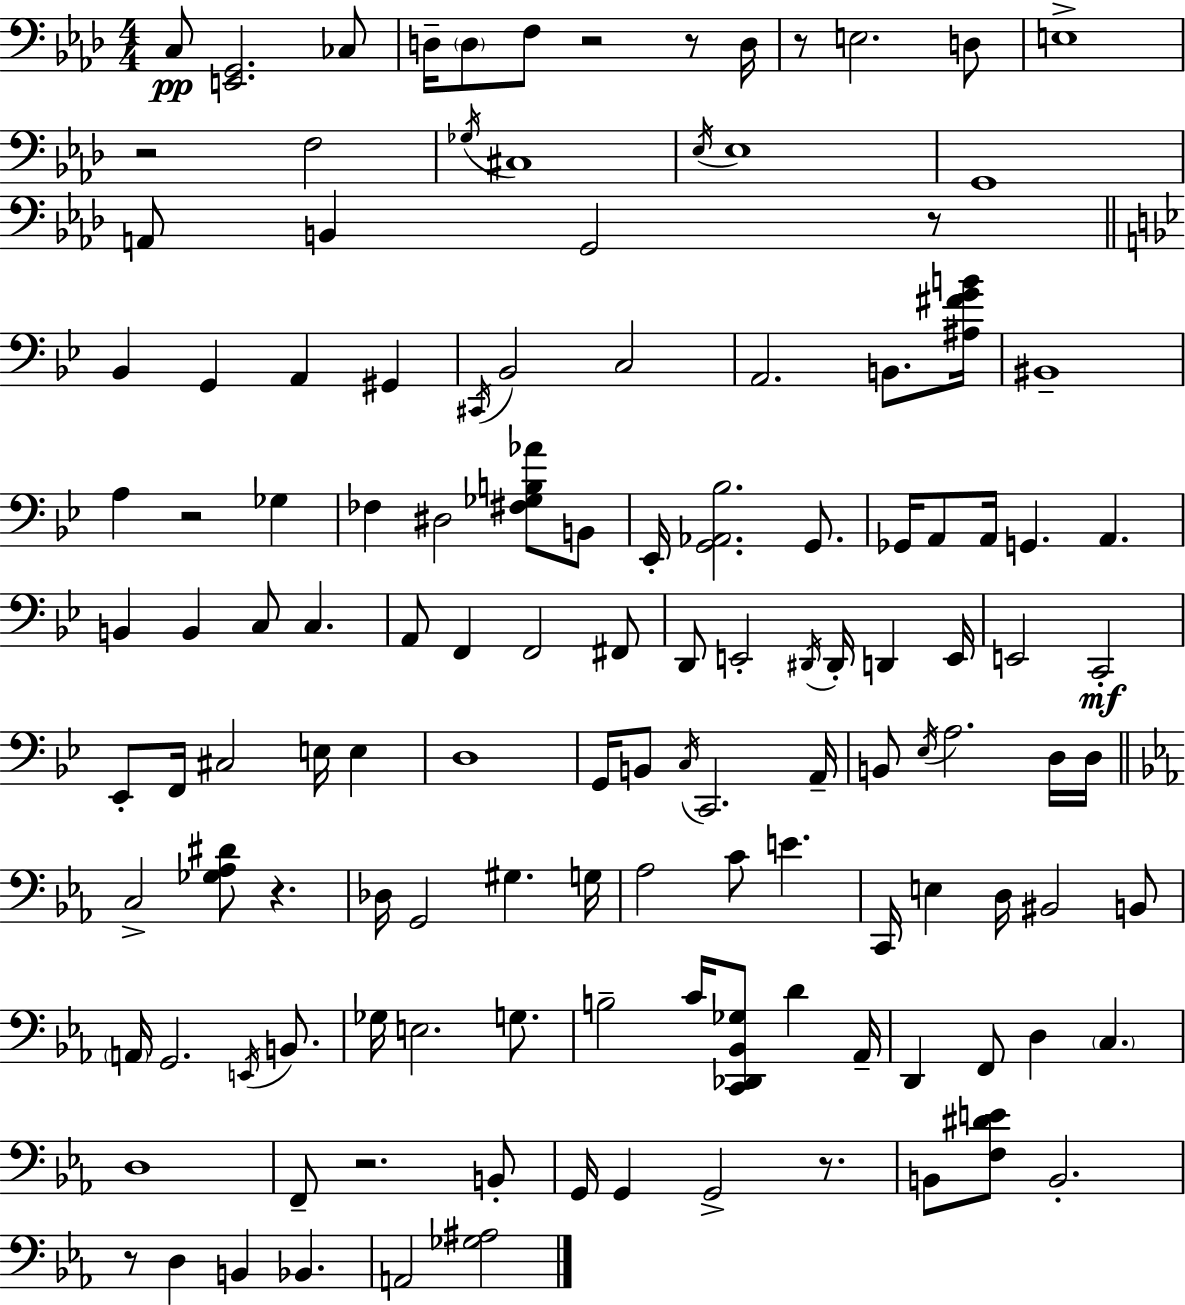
{
  \clef bass
  \numericTimeSignature
  \time 4/4
  \key aes \major
  c8\pp <e, g,>2. ces8 | d16-- \parenthesize d8 f8 r2 r8 d16 | r8 e2. d8 | e1-> | \break r2 f2 | \acciaccatura { ges16 } cis1 | \acciaccatura { ees16 } ees1 | g,1 | \break a,8 b,4 g,2 r8 | \bar "||" \break \key bes \major bes,4 g,4 a,4 gis,4 | \acciaccatura { cis,16 } bes,2 c2 | a,2. b,8. <ais fis' g' b'>16 | bis,1-- | \break a4 r2 ges4 | fes4 dis2 <fis ges b aes'>8 b,8 | ees,16-. <g, aes, bes>2. g,8. | ges,16 a,8 a,16 g,4. a,4. | \break b,4 b,4 c8 c4. | a,8 f,4 f,2 fis,8 | d,8 e,2-. \acciaccatura { dis,16 } dis,16-. d,4 e,16 | e,2 c,2-.\mf | \break ees,8-. f,16 cis2 e16 e4 | d1 | g,16 b,8 \acciaccatura { c16 } c,2. a,16-- | b,8 \acciaccatura { ees16 } a2. d16 d16 | \break \bar "||" \break \key c \minor c2-> <ges aes dis'>8 r4. | des16 g,2 gis4. g16 | aes2 c'8 e'4. | c,16 e4 d16 bis,2 b,8 | \break \parenthesize a,16 g,2. \acciaccatura { e,16 } b,8. | ges16 e2. g8. | b2-- c'16 <c, des, bes, ges>8 d'4 aes,16-- | d,4 f,8 d4 \parenthesize c4. | \break d1 | f,8-- r2. b,8-. | g,16 g,4 g,2-> r8. | b,8 <f dis' e'>8 b,2.-. | \break r8 d4 b,4 bes,4. | a,2 <ges ais>2 | \bar "|."
}